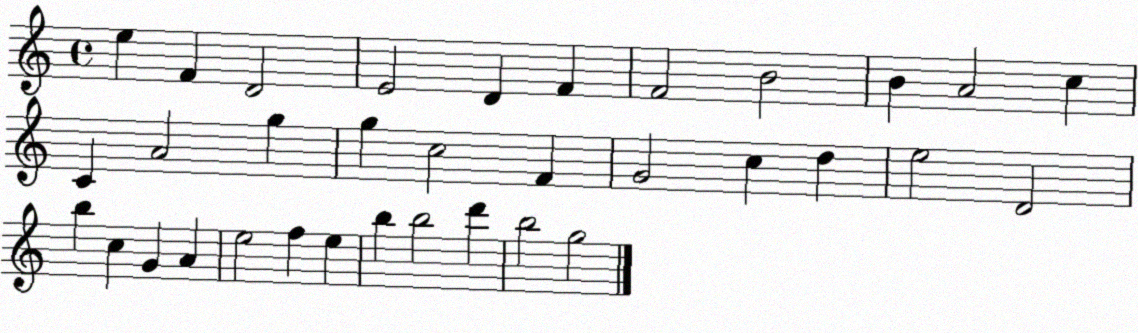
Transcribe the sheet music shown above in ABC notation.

X:1
T:
M:C
L:1/8
K:C
e2 F2 D4 | E4 D2 F2 | F4 B4 | B2 A4 c2 |
C2 A4 g2 | g2 c4 F2 | G4 c2 d2 | e4 D4 |
b2 c2 G2 A2 | e4 f2 e2 | b2 b4 d'2 | b4 g4 |]